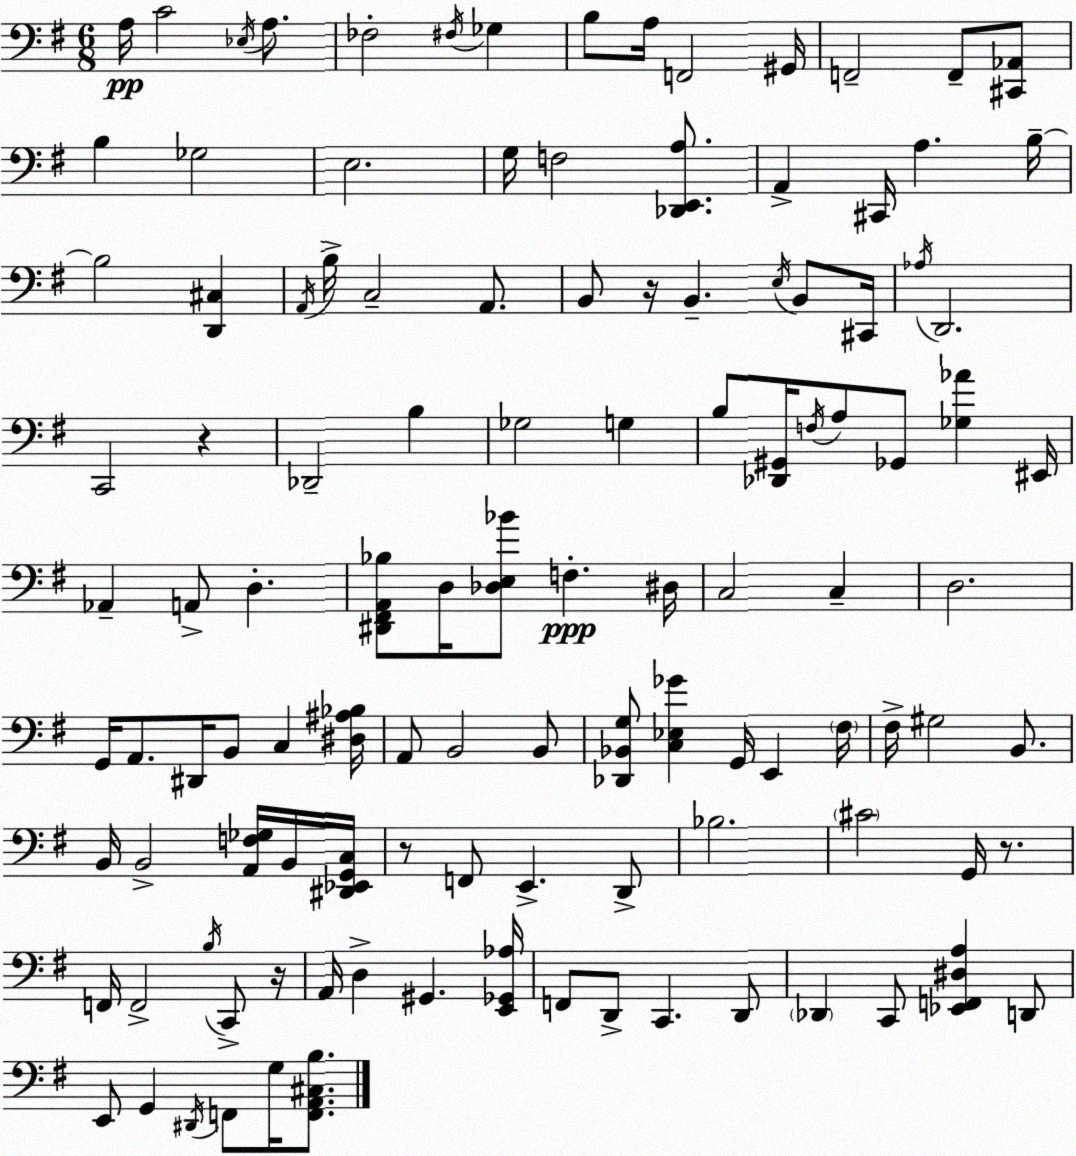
X:1
T:
M:6/8
L:1/8
K:G clef=bass
!pp!A,/2 C4 {/_E,/2} A,3/2 | ._F,4 {/^F,/2} _G,2 | B, A,/2 =F,,4 ^G,,/2 | !tenuto!=F,,4 !tenuto!=F,, [^C,,_A,,] |
B,2 _G,4 | E,6 | G,/2 =F,4 [_D,,E,,A,]3/2 | !accent!A,,2 ^C,,/2 A,3 !tenuto!B,/2- |
B,4 [D,,^C,]2 | {/A,,/2} !accent!B,/2 !tenuto!C,4 A,,3/2 | B,, z/2 !tenuto!B,,3 {/E,/2} B,, ^C,,/2 | {/_A,/2} D,,6 |
C,,4 z2 | !tenuto!_D,,4 B,2 | _G,4 =G,2 | B, [_D,,^G,,]/2 {/=F,/2} A, _G,, [_G,_A]2 ^E,,/2 |
!tenuto!_A,,2 !accent!=A,, .D,3 | [^D,,F,,A,,_B,] =D,/2 [_D,E,_B] !ppp!.=F,3 ^D,/2 | C,4 !tenuto!C,2 | D,6 |
G,,/2 A,,3/2 ^D,,/2 B,, C,2 [^D,^A,_B,]/2 | A,, B,,4 B,, | [_D,,_B,,G,] [C,_E,_G]2 =G,,/2 =E,,2 F,/2 | !accent!F,/2 ^G,4 B,,3/2 |
B,,/2 !accent!B,,4 [A,,=F,_G,]/2 B,,/2 [^D,,_E,,=G,,C,]/2 | z =F,, !accent!E,,3 !accent!D,, | _B,6 | ^C4 G,,/2 z3/2 |
=F,,/2 !accent!=F,,4 {/B,/2} !accent!C,, z/2 | A,,/2 !accent!D,2 ^G,,3 [E,,_G,,_A,]/2 | =F,, !accent!D,, C,,3 D,, | _D,,2 C,, [_E,,=F,,^D,A,]2 =D,, |
E,, G,,2 {/^D,,/2} =F,, G,/2 [=F,,A,,^C,B,]3/2 |]